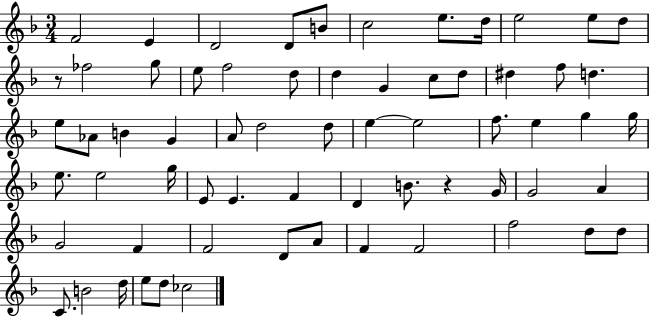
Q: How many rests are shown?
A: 2